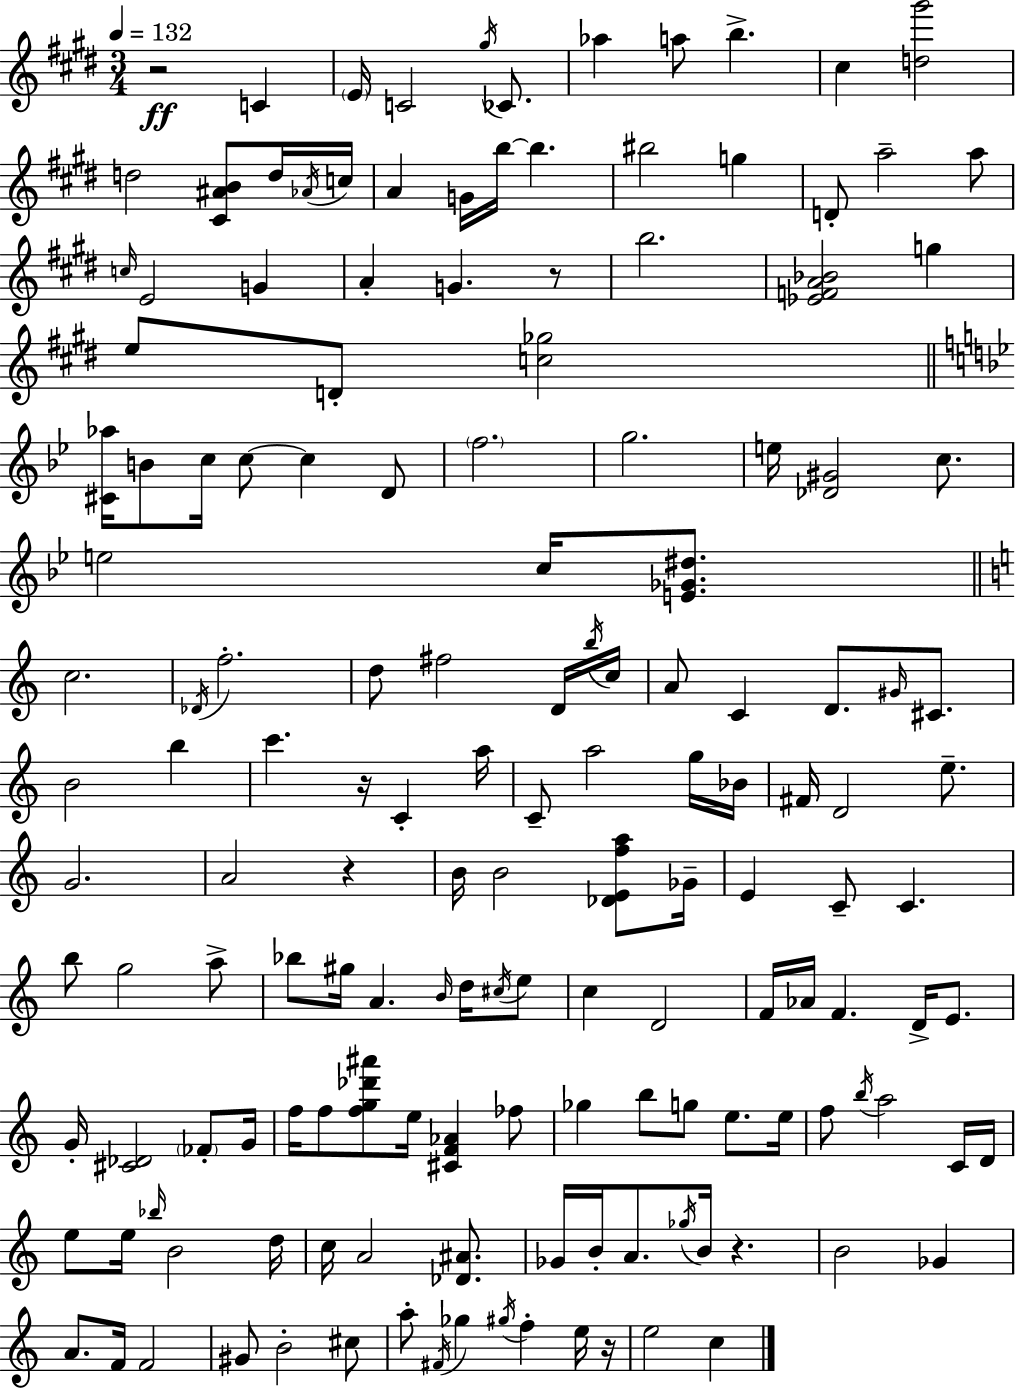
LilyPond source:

{
  \clef treble
  \numericTimeSignature
  \time 3/4
  \key e \major
  \tempo 4 = 132
  r2\ff c'4 | \parenthesize e'16 c'2 \acciaccatura { gis''16 } ces'8. | aes''4 a''8 b''4.-> | cis''4 <d'' gis'''>2 | \break d''2 <cis' ais' b'>8 d''16 \acciaccatura { aes'16 } c''16 | a'4 g'16 b''16~ b''4. | bis''2 g''4 | d'8-. a''2-- a''8 | \break \grace { c''16 } e'2 g'4 | a'4-. g'4. r8 | b''2. | <ees' f' a' bes'>2 g''4 | \break e''8 d'8-. <c'' ges''>2 | \bar "||" \break \key g \minor <cis' aes''>16 b'8 c''16 c''8~ c''4 d'8 | \parenthesize f''2. | g''2. | e''16 <des' gis'>2 c''8. | \break e''2 c''16 <e' ges' dis''>8. | \bar "||" \break \key c \major c''2. | \acciaccatura { des'16 } f''2.-. | d''8 fis''2 d'16 \acciaccatura { b''16 } c''16 | a'8 c'4 d'8. \grace { gis'16 } cis'8. | \break b'2 b''4 | c'''4. r16 c'4-. a''16 | c'8-- a''2 g''16 bes'16 | fis'16 d'2 e''8.-- | \break g'2. | a'2 r4 | b'16 b'2 <des' e' f'' a''>8 ges'16-- | e'4 c'8-- c'4. | \break b''8 g''2 a''8-> | bes''8 gis''16 a'4. \grace { b'16 } d''16 \acciaccatura { cis''16 } e''8 | c''4 d'2 | f'16 aes'16 f'4. d'16-> e'8. | \break g'16-. <cis' des'>2 \parenthesize fes'8-. g'16 | f''16 f''8 <f'' g'' des''' ais'''>8 e''16 <cis' f' aes'>4 fes''8 | ges''4 b''8 g''8 e''8. e''16 | f''8 \acciaccatura { b''16 } a''2 c'16 d'16 | \break e''8 e''16 \grace { bes''16 } b'2 d''16 | c''16 a'2 <des' ais'>8. | ges'16 b'16-. a'8. \acciaccatura { ges''16 } b'16 r4. | b'2 ges'4 | \break a'8. f'16 f'2 | gis'8 b'2-. cis''8 | a''8-. \acciaccatura { fis'16 } ges''4 \acciaccatura { gis''16 } f''4-. e''16 r16 | e''2 c''4 | \break \bar "|."
}